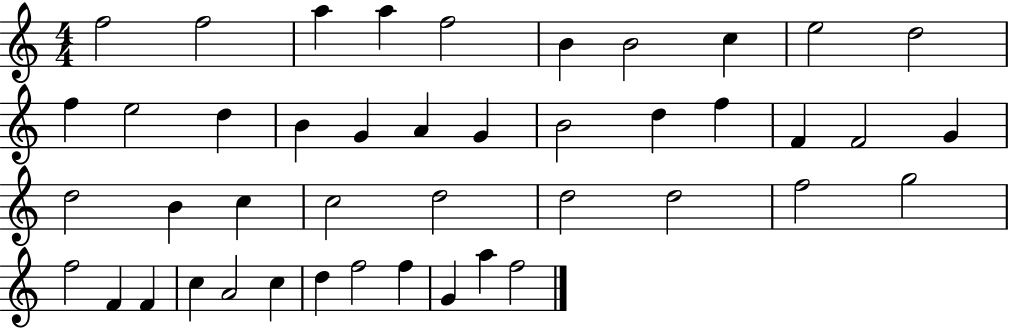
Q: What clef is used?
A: treble